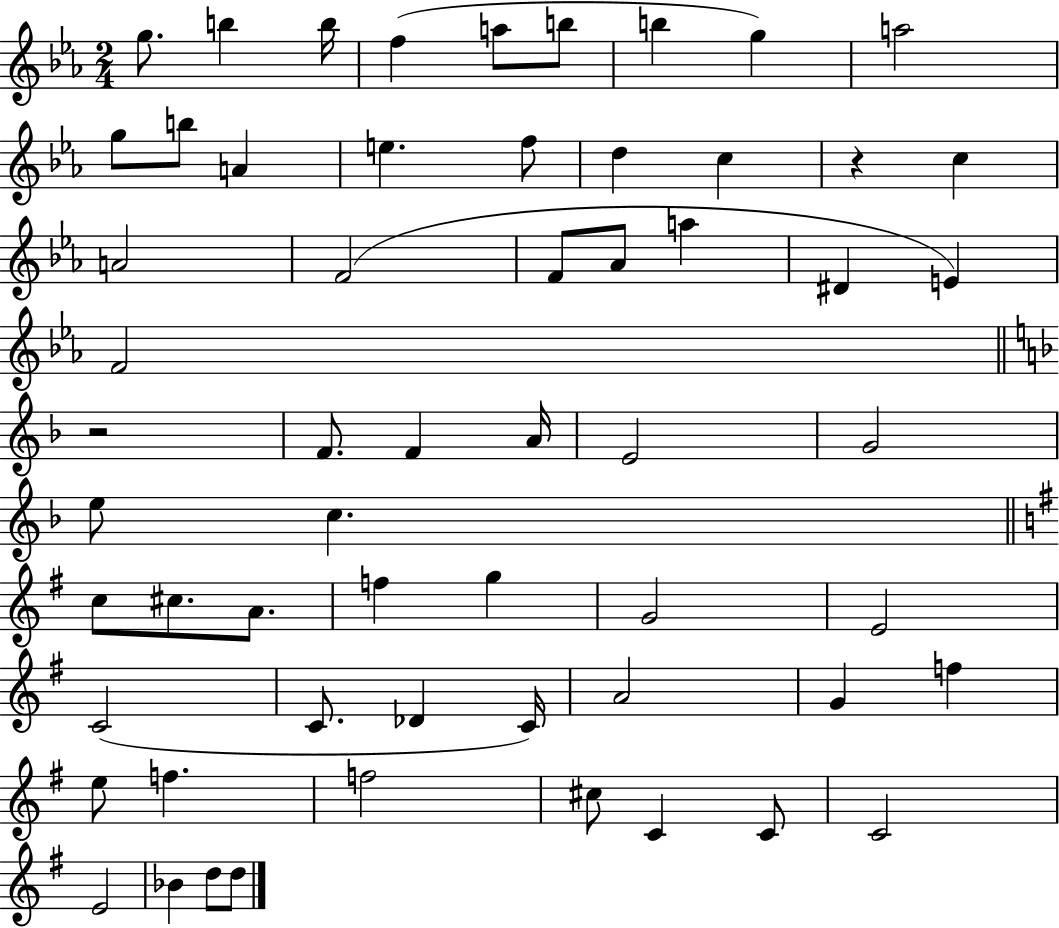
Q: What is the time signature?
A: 2/4